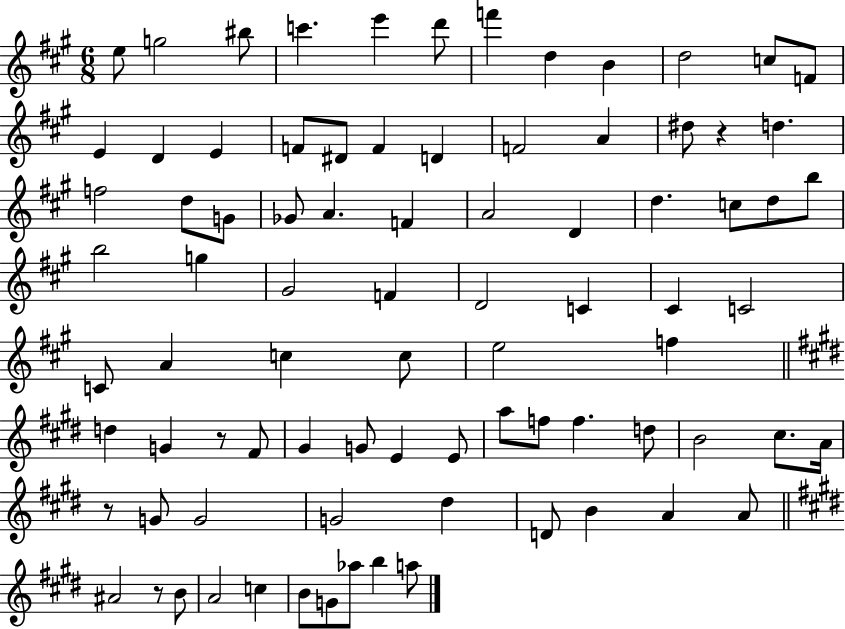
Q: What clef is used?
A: treble